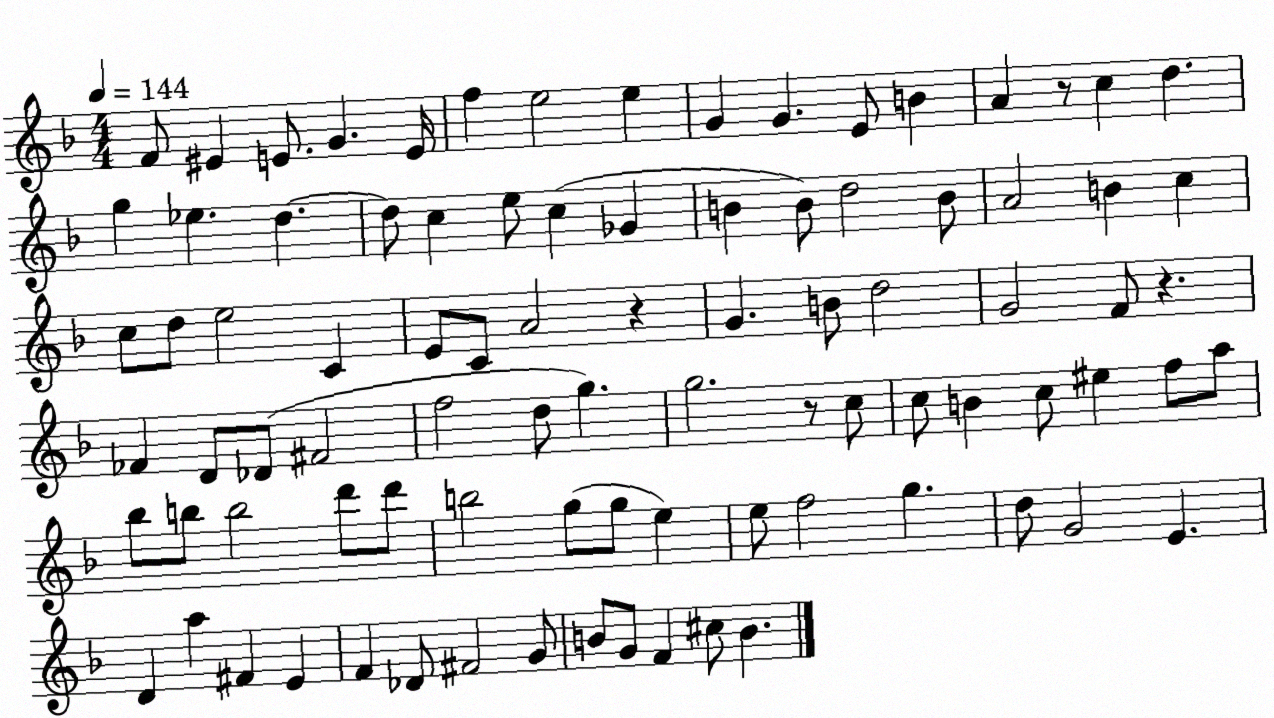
X:1
T:
M:4/4
L:1/8
Q:1/4=144
K:F
F ^E2 =E3/2 G3 =E/2 | f2 e4 e2 | G2 G3 E =B2 | A2 z c2 d3 |
g2 _e3 d3- | d c2 e (c2 _G2 | =B2 =B) d4 =B | A4 =B2 c2 |
c d e4 C2 | E C A4 z2 | G3 =B d4 | G4 F z3 |
_F2 D (_D ^F4 | f4 d g3) | g6 z c | c =B2 c ^e2 f a |
b =b =b4 d' d' | =b4 (g g e2) | e f4 g3 | d G4 E3 |
D2 a2 ^F2 E2 | F2 _D ^F4 G | =B G F2 ^c =B3 |]